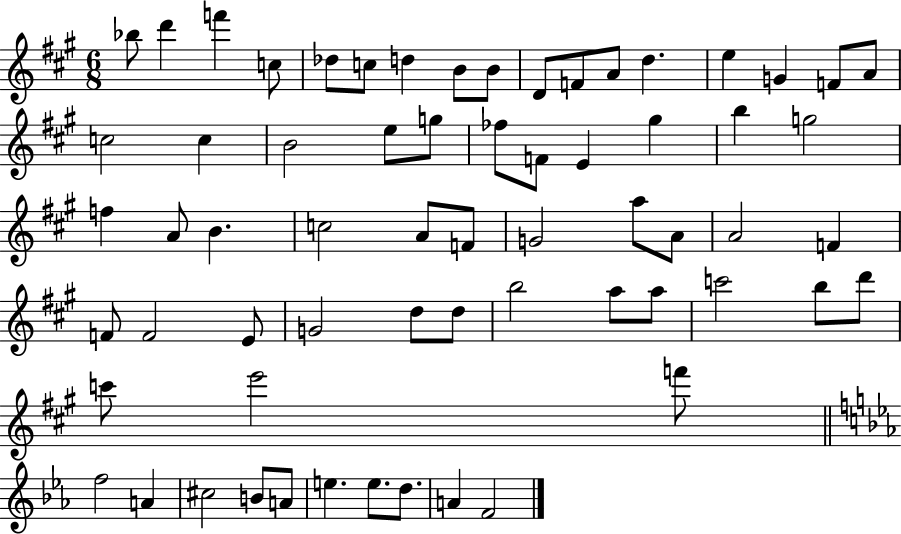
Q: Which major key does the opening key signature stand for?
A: A major